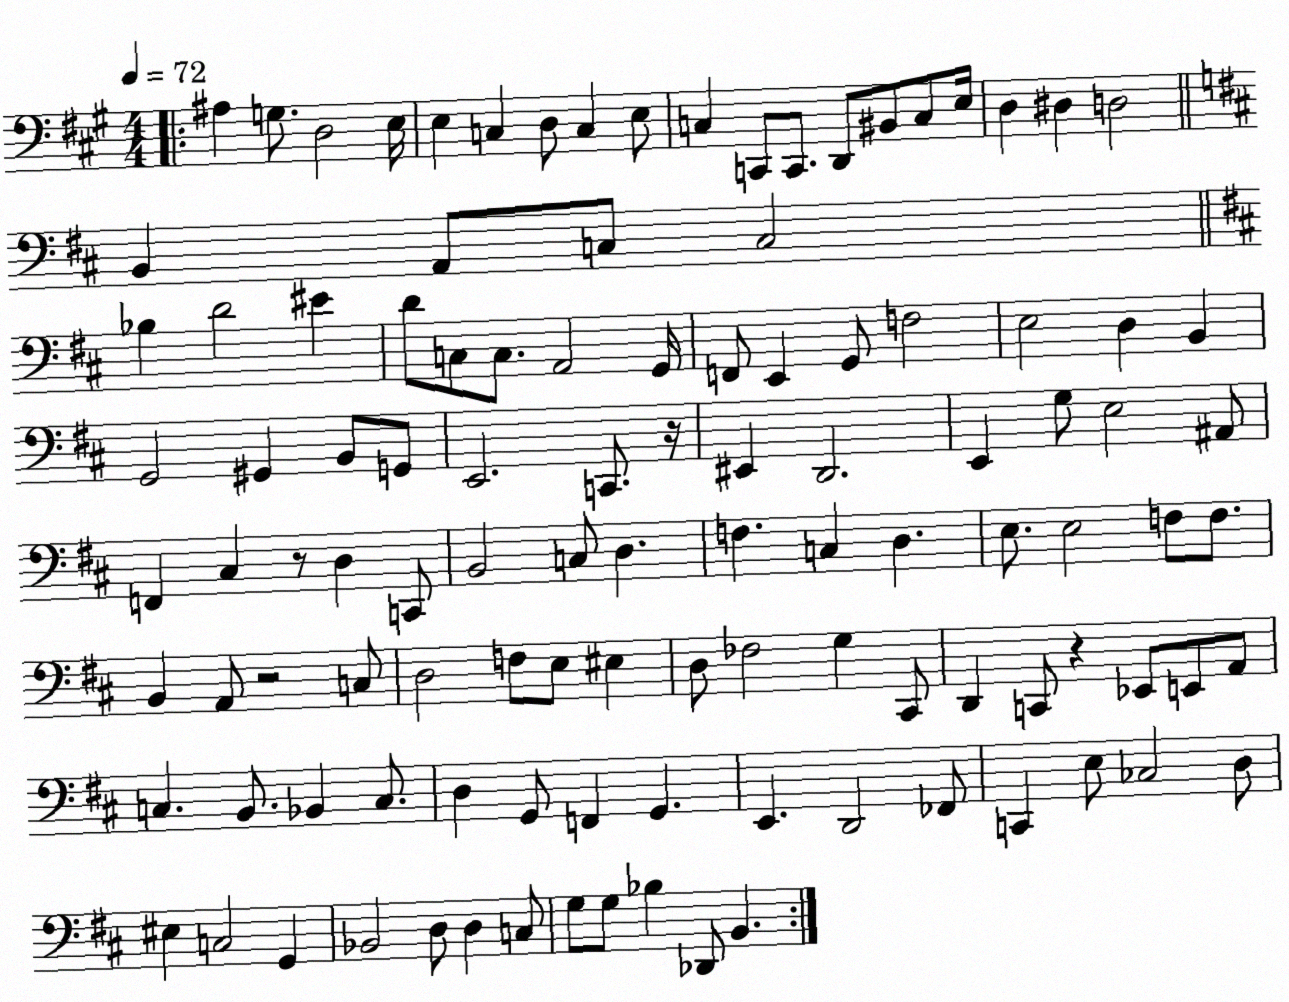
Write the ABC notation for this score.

X:1
T:
M:4/4
L:1/8
Q:1/4=72
K:A clef=bass
|: ^A,2 =G,3/2 D,4 E,/2 | E,2 =C,2 D, =C,2 E, | =C,2 =C,, =C,,3/2 D,, ^B,, =C, E,/2 | D,2 ^D,2 =D,4 ||
K:D clef=bass
B,,2 A,, =C, =C,4 ||
K:Bm clef=bass
_B,2 D4 ^E2 | D =C, =C,3/2 A,,4 G,,/2 | =F,, E,,2 G,, =F,4 | E,4 D,2 B,,2 |
G,,4 ^G,,2 B,, =G,, | E,,6 =C,,3/2 z/2 | ^E,,2 D,,6 | E,,2 G, E,4 ^A,, |
=F,,2 C,2 z D,2 =C,, | B,,4 =C, D,3 | =F,3 =C,2 D,3 | E,3/2 E,4 =F, =F,3/2 |
B,,2 A,, z4 =C, | D,4 =F, E, ^E,2 | D, _F,4 G,2 C,, | D,,2 =C,, z2 _E,, =E,, A,, |
=C,3 B,,3/2 _B,,2 =C,3/2 | D,2 G,, =F,,2 G,,3 | E,,3 D,,4 _F,, | =C,,2 E, _C,4 D, |
^E,2 =C,4 G,,2 | _B,,4 D, D,2 =C, | G, G, _B,2 _D,, =B,,3 :|